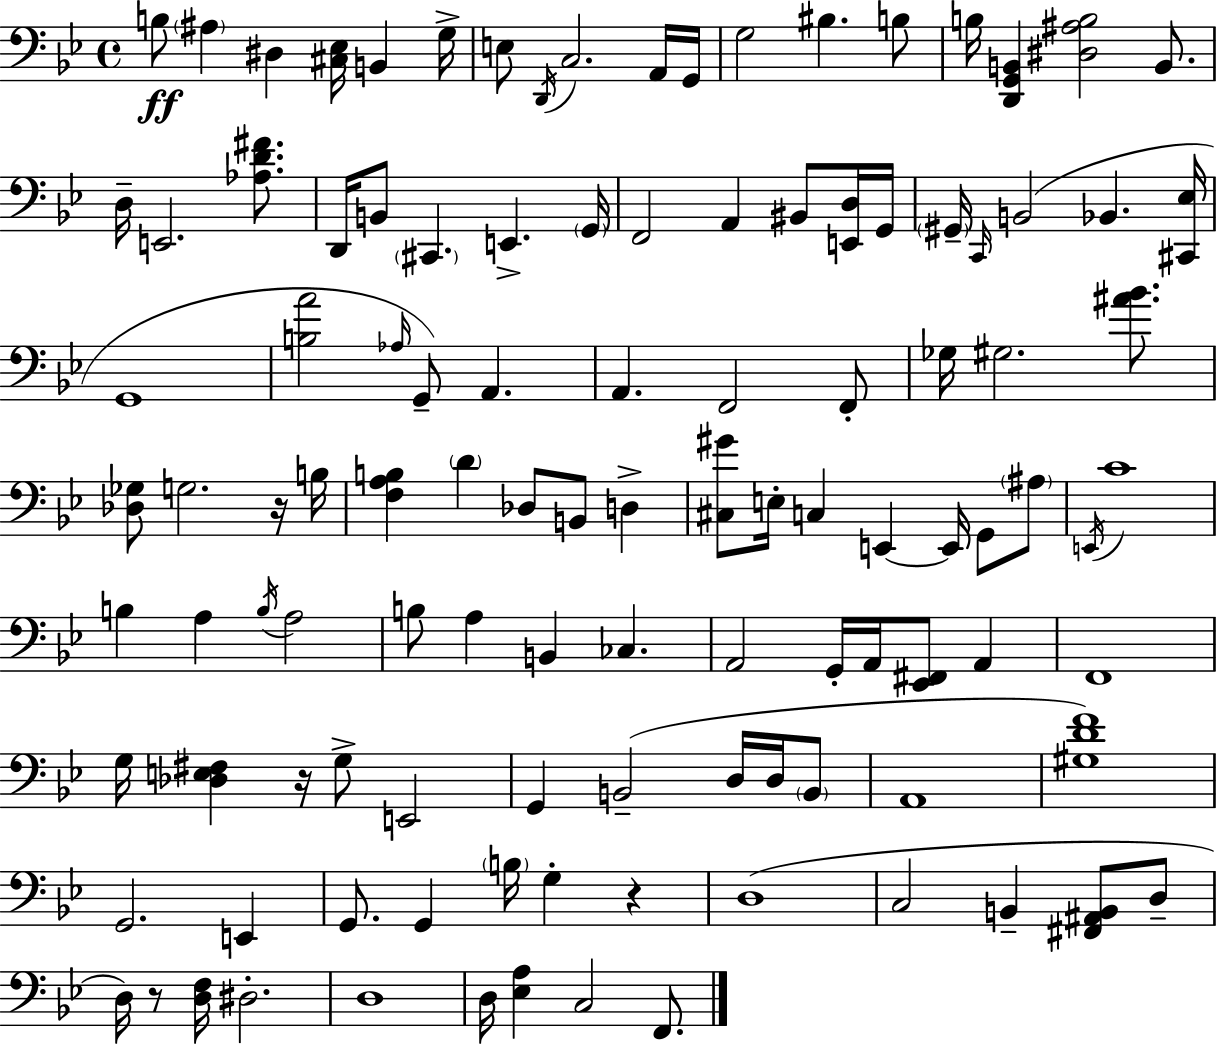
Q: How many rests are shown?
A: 4